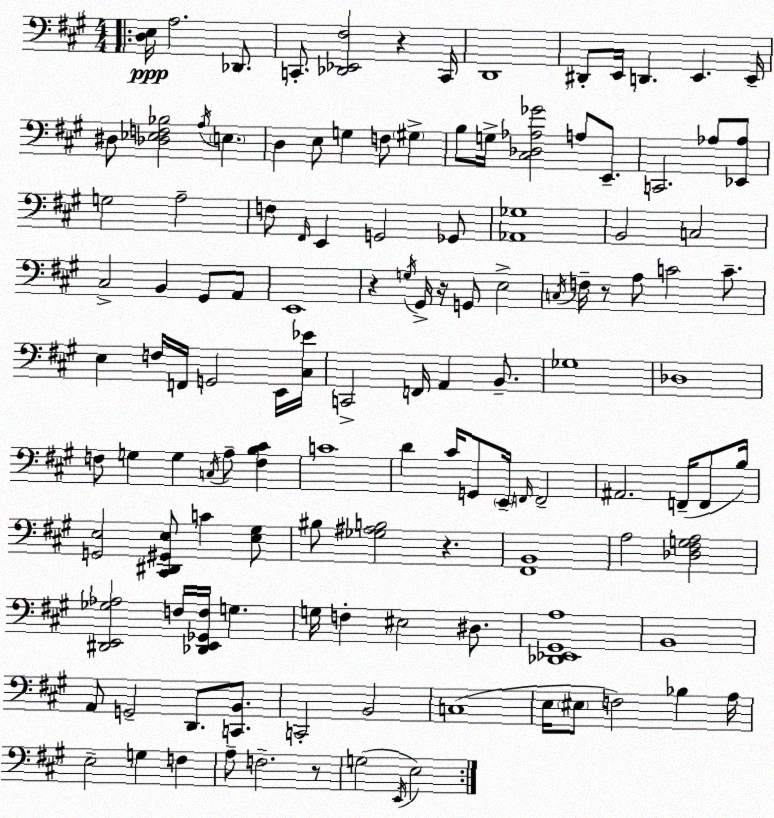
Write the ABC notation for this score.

X:1
T:
M:4/4
L:1/8
K:A clef=bass
|: !ppp![D,E,]/2 A,6 _D,,3/2 | .=C,,3/2 [_D,,_E,,F,]4 z2 =C,,/2 | D,,8 | .^D,, E,,/2 =D,,3 E,,3 !tenuto!E,,/2 |
^D, [_D,_E,=F,_B,]4 {/A,/2} =E,3 | D,2 E, =G,2 =F, !accent!^G,2 | B, !accent!=G,/2 [C,_D,_A,_G]4 =A, !tenuto!E,,3/2 | =C,,6 _A, [_E,,_A,] |
=G,4 !tenuto!A,4 | =F, {^F,,/2} E,,2 =G,,4 _G,, | [_A,,_G,]8 | B,,4 =C,4 |
!accent!C,4 B,,2 G,, A,, | E,,8 | z2 {/=G,/2} !accent!^G,,/2 z/2 =G,, !accent!E,4 | {/=C,/2} !tenuto!=F,/2 z A, =C4 !tenuto!=C3/2 |
E,2 =F,/2 =F,,/2 =G,,4 E,,/2 [C,_E]/2 | !accent!=C,,4 =F,,/2 A,,2 !tenuto!B,,3/2 | _G,8 | _D,8 |
=F, =G,2 =G,2 {/=C,/2} !tenuto!A, [=F,B,^C]2 | =C8 | D2 C/2 =G,, !tenuto!E,,/2 {=F,,/2} !tenuto!=F,,4 | ^A,,6 (!tenuto!=F,,/2 =F,, B,/2) |
[=G,,E,]4 [C,,^D,,^G,,E,] =C2 [E,^G,] | ^B, [_G,^A,=B,]4 z3 | [F,,B,,]8 | A,4 [_D,F,=G,A,]4 |
[^D,,E,,_G,_A,]4 =F,/2 [_D,,E,,_G,,=F,]/2 =G,3 | =G,/2 .=F,2 ^E,4 ^D,3/2 | [_D,,_E,,G,,A,]8 | B,,8 |
A,, !tenuto!=G,,4 D,,3/2 [=C,,B,,]3/2 | .=C,,4 B,,4 | (=C,8 | E,/2 ^E, =F,4) _B,2 A,/2 |
!tenuto!E,4 =G,2 =F,2 | !tenuto!A, !tenuto!=F,6 z | (=G,4 {/E,,/2} E,4) :|